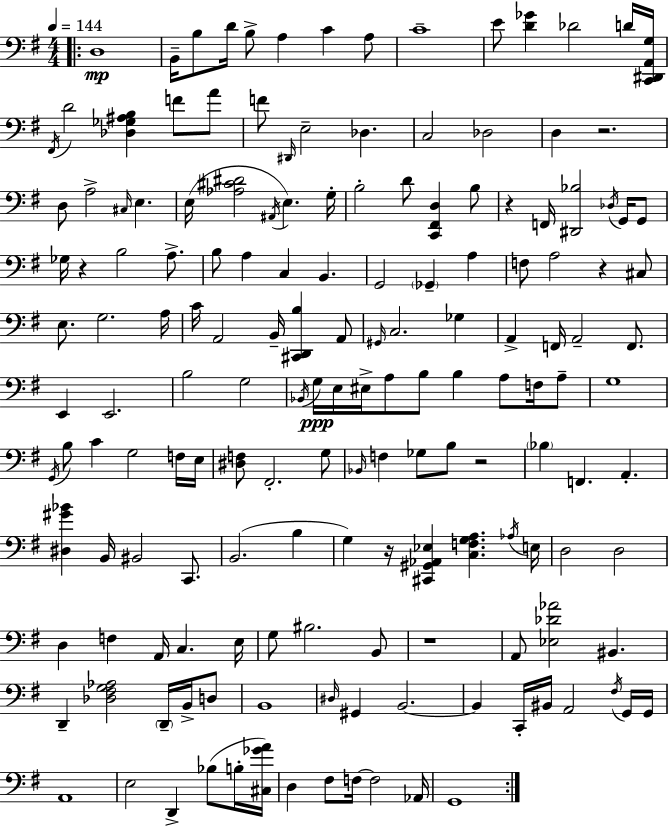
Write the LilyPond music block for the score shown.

{
  \clef bass
  \numericTimeSignature
  \time 4/4
  \key g \major
  \tempo 4 = 144
  \repeat volta 2 { \bar ".|:" d1\mp | b,16-- b8 d'16 b8-> a4 c'4 a8 | c'1-- | e'8 <d' ges'>4 des'2 d'16 <c, dis, a, g>16 | \break \acciaccatura { fis,16 } d'2 <des ges ais b>4 f'8 a'8 | f'8 \grace { dis,16 } e2-- des4. | c2 des2 | d4 r2. | \break d8 a2-> \grace { cis16 } e4. | e16( <aes cis' dis'>2 \acciaccatura { ais,16 }) e4. g16-. | b2-. d'8 <c, fis, d>4 b8 | r4 f,16 <dis, bes>2 \acciaccatura { des16 } g,16 g,8 | \break ges16 r4 b2 a8.-> | b8 a4 c4 b,4. | g,2 \parenthesize ges,4-- a4 | f8 a2 r4 cis8 | \break e8. g2. a16 | c'16 a,2 b,16-- <cis, d, b>4 a,8 | \grace { gis,16 } c2. ges4 | a,4-> f,16 a,2-- f,8. | \break e,4 e,2. | b2 g2 | \acciaccatura { bes,16 } g16\ppp e16 eis16-> a8 b8 b4 a8 f16 a8-- | g1 | \break \acciaccatura { g,16 } b8 c'4 g2 f16 e16 | <dis f>8 fis,2.-. g8 | \grace { bes,16 } f4 ges8 b8 r2 | \parenthesize bes4 f,4. a,4.-. | \break <dis gis' bes'>4 b,16 bis,2 c,8. | b,2.( b4 | g4) r16 <cis, gis, aes, ees>4 <c f g a>4. \acciaccatura { aes16 } e16 | d2 d2 | \break d4 f4 a,16 c4. e16 | g8 bis2. b,8 | r1 | a,8 <ees des' aes'>2 bis,4. | \break d,4-- <des fis g aes>2 \parenthesize d,16-- b,16-> d8 | b,1 | \grace { dis16 } gis,4 b,2.~ | b,4 c,16-. bis,16 a,2 \acciaccatura { fis16 } g,16 g,16 | \break a,1 | e2 d,4-> bes8( b16-. <cis ges' a'>16) | d4 fis8 f16~ f2 aes,16 | g,1 | \break }
}